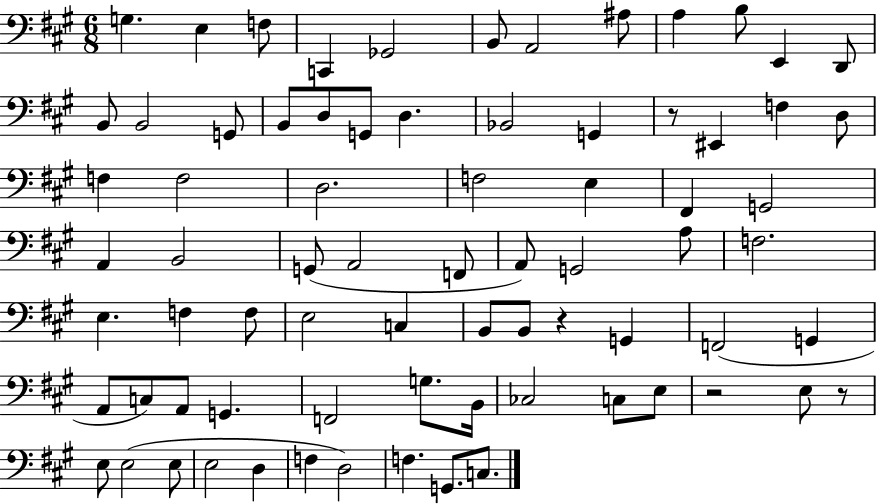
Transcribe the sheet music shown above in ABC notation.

X:1
T:
M:6/8
L:1/8
K:A clef=bass
=G,3 E,2 =F, | =C,,2 _G,,4 | B,, A,,4 ^A, | A,2 B, E,,2 D,, |
B,, B,,4 =G,, | B,, D, =G,, D,3 | _B,,4 =G,,2 | z ^E,,2 =F,2 D, |
=F,2 =F,4 | D,6 | =F,4 E,2 | F,,2 =G,,4 |
A,,2 B,,4 | (=G,, A,,4 =F,, | A,,) =G,,4 A, | =F,6 |
E,3 =F,2 =F, | E,4 =C,2 | B,, B,, z2 =G,,2 | (=F,,4 =G,,2 |
A,, =C,) A,, =G,,3 | =F,,4 =G,3/2 B,,/2 | _C,4 =C, E, | z4 E, z |
E, (E,4 E, | E,4 D,2 | =F,2 D,4) | =F,3 =G,,3/2 =C,3/2 |]